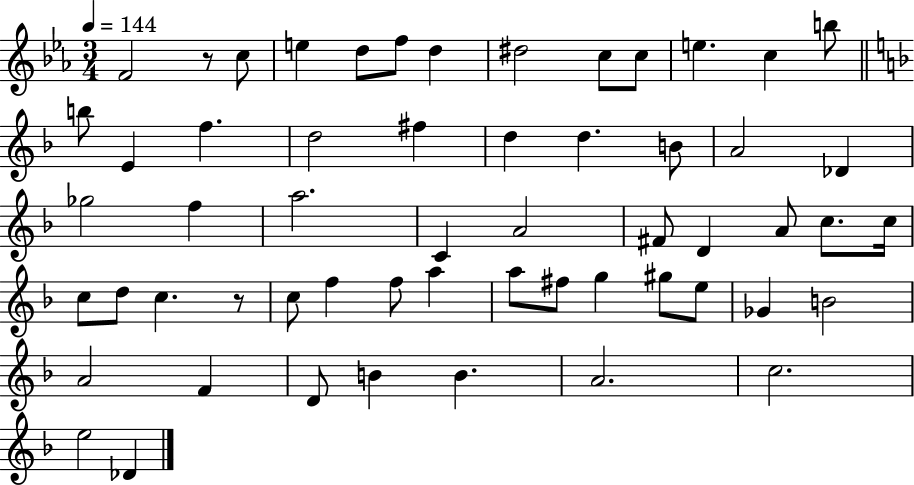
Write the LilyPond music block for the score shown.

{
  \clef treble
  \numericTimeSignature
  \time 3/4
  \key ees \major
  \tempo 4 = 144
  f'2 r8 c''8 | e''4 d''8 f''8 d''4 | dis''2 c''8 c''8 | e''4. c''4 b''8 | \break \bar "||" \break \key d \minor b''8 e'4 f''4. | d''2 fis''4 | d''4 d''4. b'8 | a'2 des'4 | \break ges''2 f''4 | a''2. | c'4 a'2 | fis'8 d'4 a'8 c''8. c''16 | \break c''8 d''8 c''4. r8 | c''8 f''4 f''8 a''4 | a''8 fis''8 g''4 gis''8 e''8 | ges'4 b'2 | \break a'2 f'4 | d'8 b'4 b'4. | a'2. | c''2. | \break e''2 des'4 | \bar "|."
}